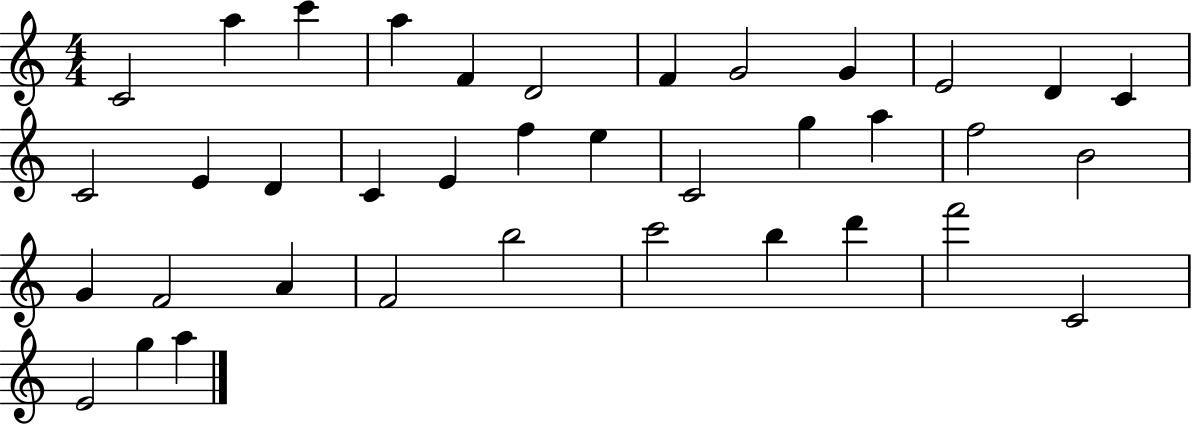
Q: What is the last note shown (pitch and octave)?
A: A5